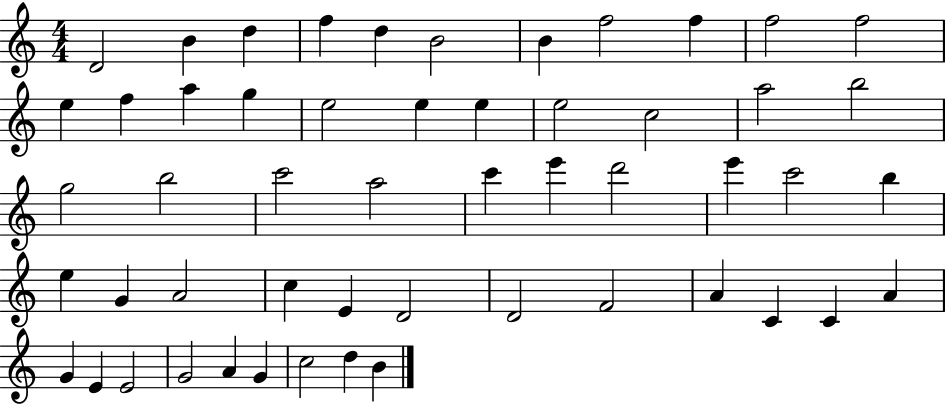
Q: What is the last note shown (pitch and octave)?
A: B4